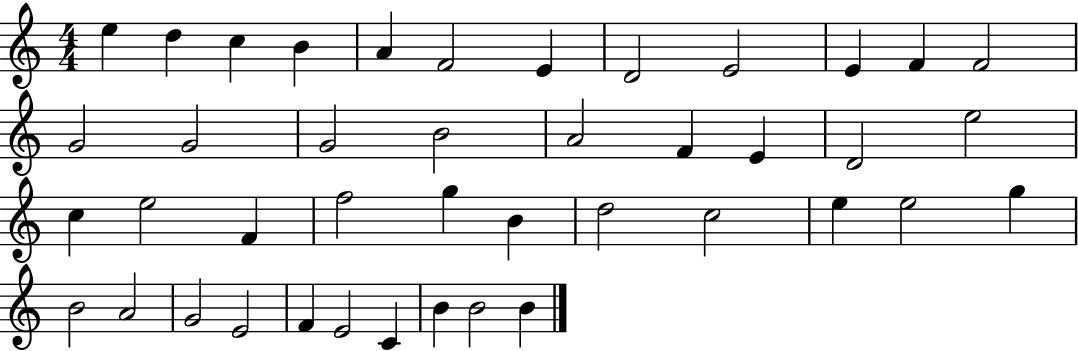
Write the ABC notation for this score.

X:1
T:
M:4/4
L:1/8
K:C
e2 d2 c2 B2 | A2 F4 E2 | D4 E4 | E2 F2 F4 |
G4 G4 | G4 B4 | A4 F2 E2 | D4 e4 |
c2 e4 F2 | f4 g2 B2 | d4 c4 | e2 e4 g2 |
B4 A4 | G4 E4 | F2 E4 C2 | B2 B4 B2 |]